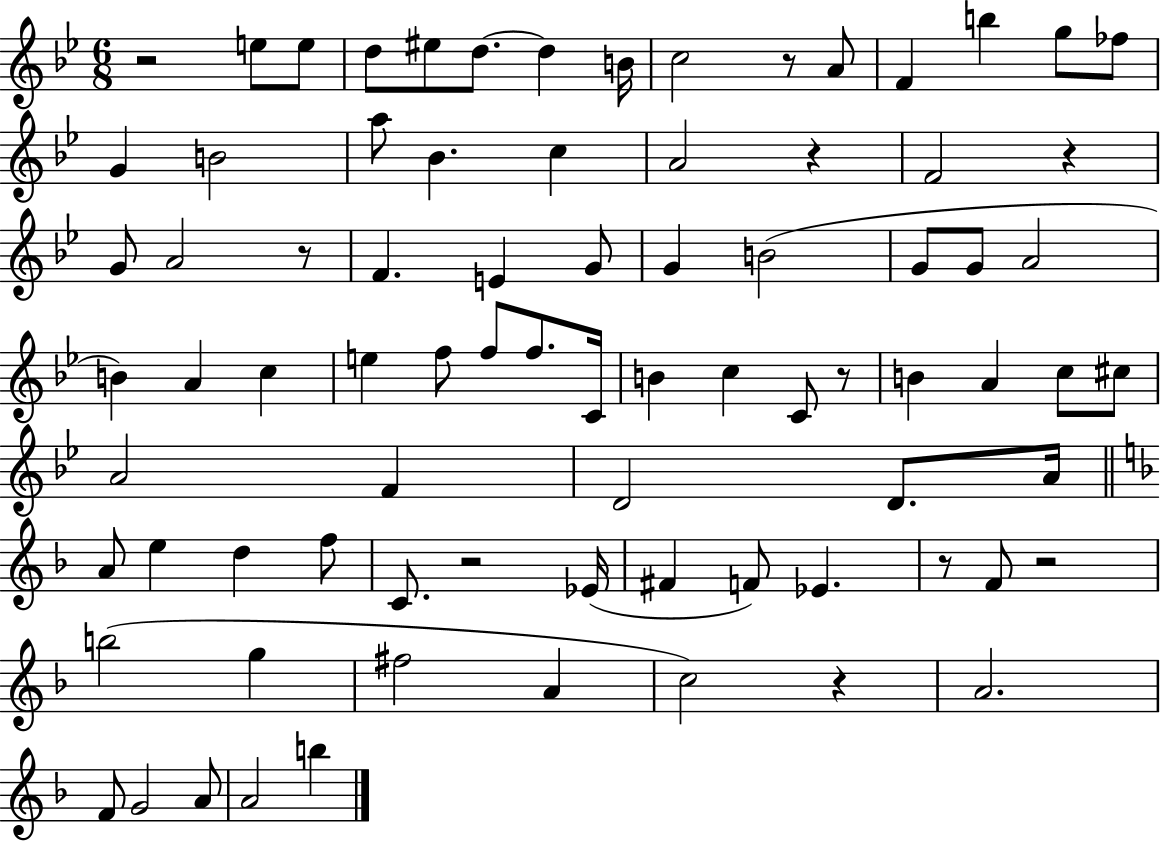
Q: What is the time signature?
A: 6/8